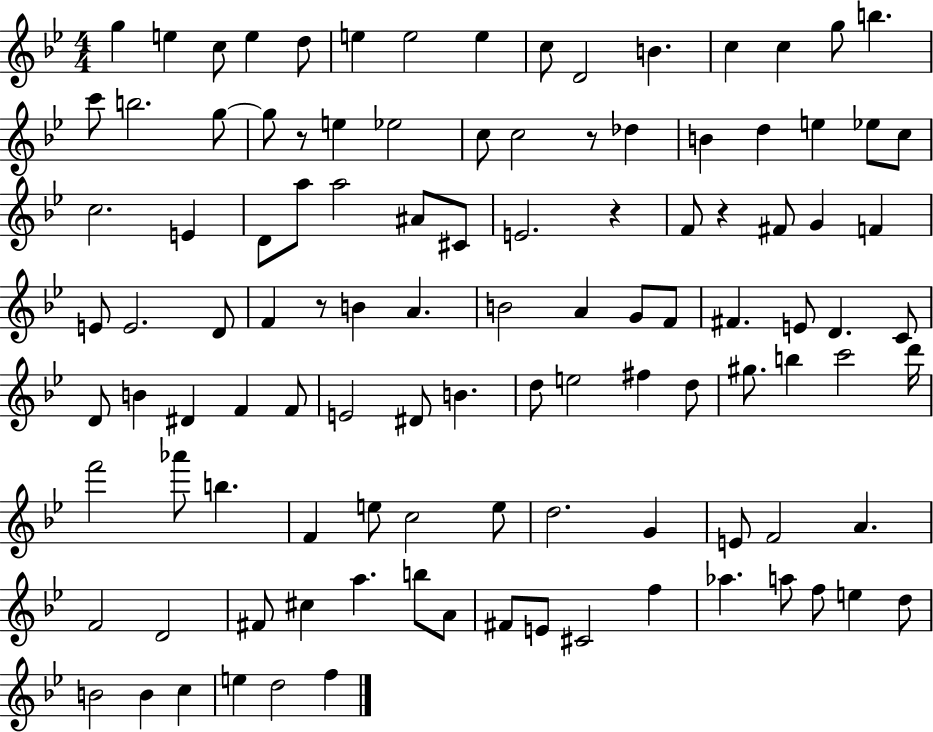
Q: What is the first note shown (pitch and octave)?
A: G5